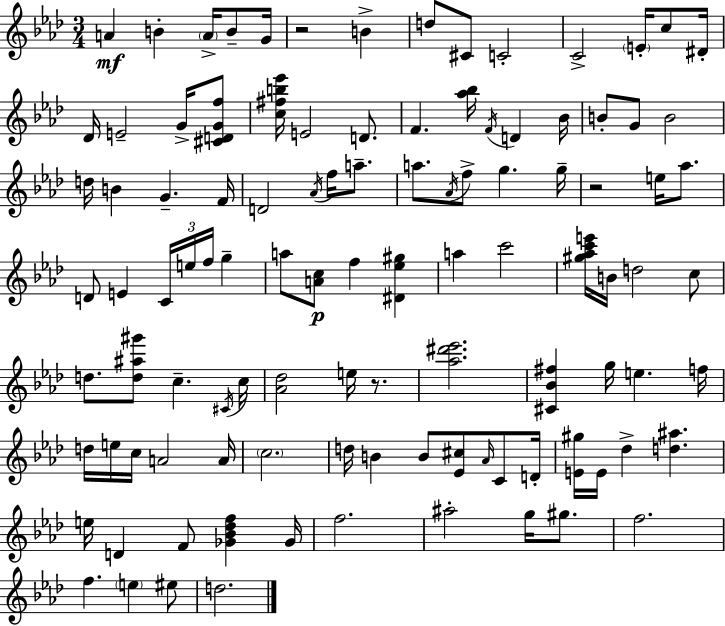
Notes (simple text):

A4/q B4/q A4/s B4/e G4/s R/h B4/q D5/e C#4/e C4/h C4/h E4/s C5/e D#4/s Db4/s E4/h G4/s [C#4,D4,G4,F5]/e [C5,F#5,B5,Eb6]/s E4/h D4/e. F4/q. [Ab5,Bb5]/s {F4/s} D4/q Bb4/s B4/e G4/e B4/h D5/s B4/q G4/q. F4/s D4/h {Ab4/s} F5/s A5/e. A5/e. {Ab4/s} F5/e G5/q. G5/s R/h E5/s Ab5/e. D4/e E4/q 3(C4/s E5/s F5/s) G5/q A5/e [A4,C5]/e F5/q [D#4,Eb5,G#5]/q A5/q C6/h [G#5,Ab5,C6,E6]/s B4/s D5/h C5/e D5/e. [D5,A#5,G#6]/e C5/q. {C#4/s} C5/s [Ab4,Db5]/h E5/s R/e. [Ab5,D#6,Eb6]/h. [C#4,Bb4,F#5]/q G5/s E5/q. F5/s D5/s E5/s C5/s A4/h A4/s C5/h. D5/s B4/q B4/e [Eb4,C#5]/e {Ab4/s} C4/e D4/s [E4,G#5]/s E4/s Db5/q [D5,A#5]/q. E5/s D4/q F4/e [Gb4,Bb4,Db5,F5]/q Gb4/s F5/h. A#5/h G5/s G#5/e. F5/h. F5/q. E5/q E#5/e D5/h.